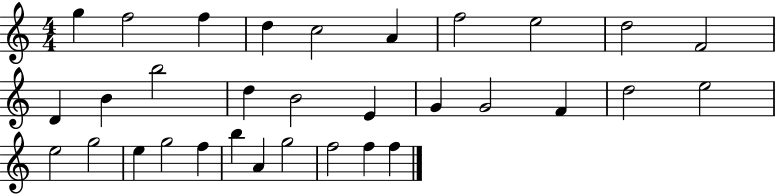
{
  \clef treble
  \numericTimeSignature
  \time 4/4
  \key c \major
  g''4 f''2 f''4 | d''4 c''2 a'4 | f''2 e''2 | d''2 f'2 | \break d'4 b'4 b''2 | d''4 b'2 e'4 | g'4 g'2 f'4 | d''2 e''2 | \break e''2 g''2 | e''4 g''2 f''4 | b''4 a'4 g''2 | f''2 f''4 f''4 | \break \bar "|."
}